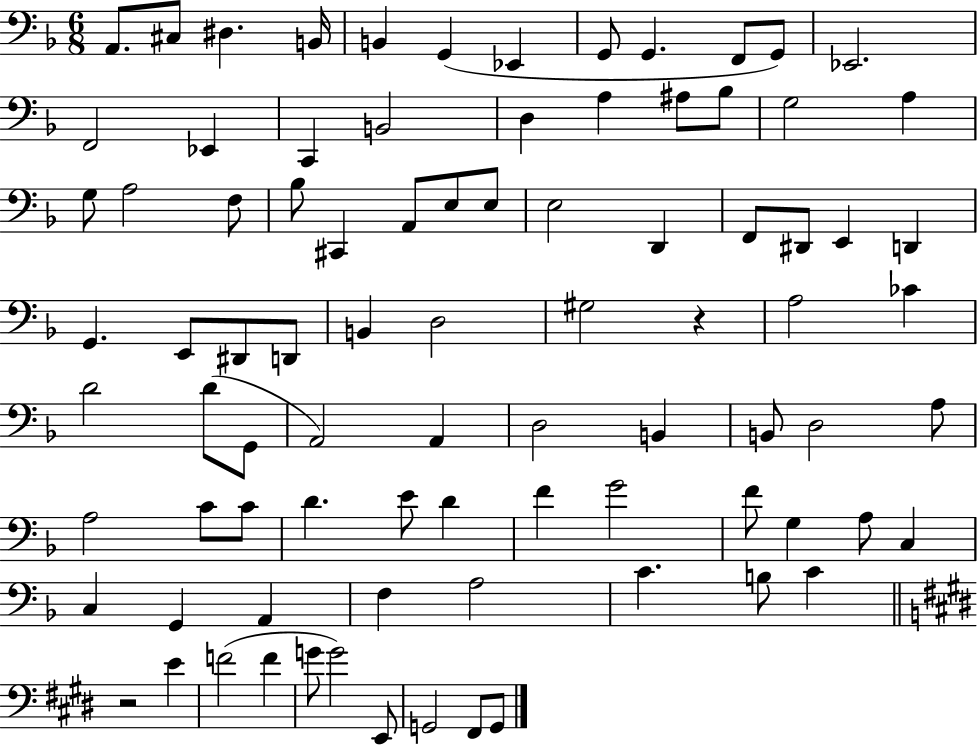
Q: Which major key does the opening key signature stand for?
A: F major